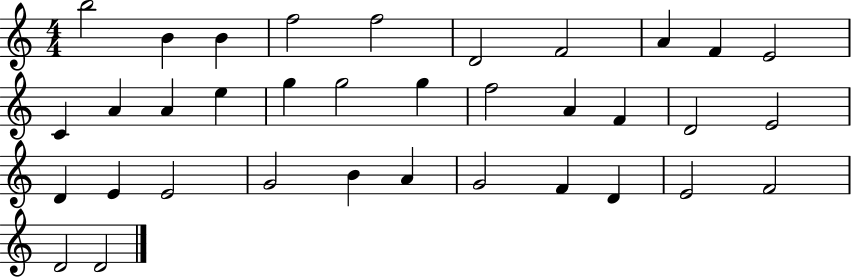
{
  \clef treble
  \numericTimeSignature
  \time 4/4
  \key c \major
  b''2 b'4 b'4 | f''2 f''2 | d'2 f'2 | a'4 f'4 e'2 | \break c'4 a'4 a'4 e''4 | g''4 g''2 g''4 | f''2 a'4 f'4 | d'2 e'2 | \break d'4 e'4 e'2 | g'2 b'4 a'4 | g'2 f'4 d'4 | e'2 f'2 | \break d'2 d'2 | \bar "|."
}